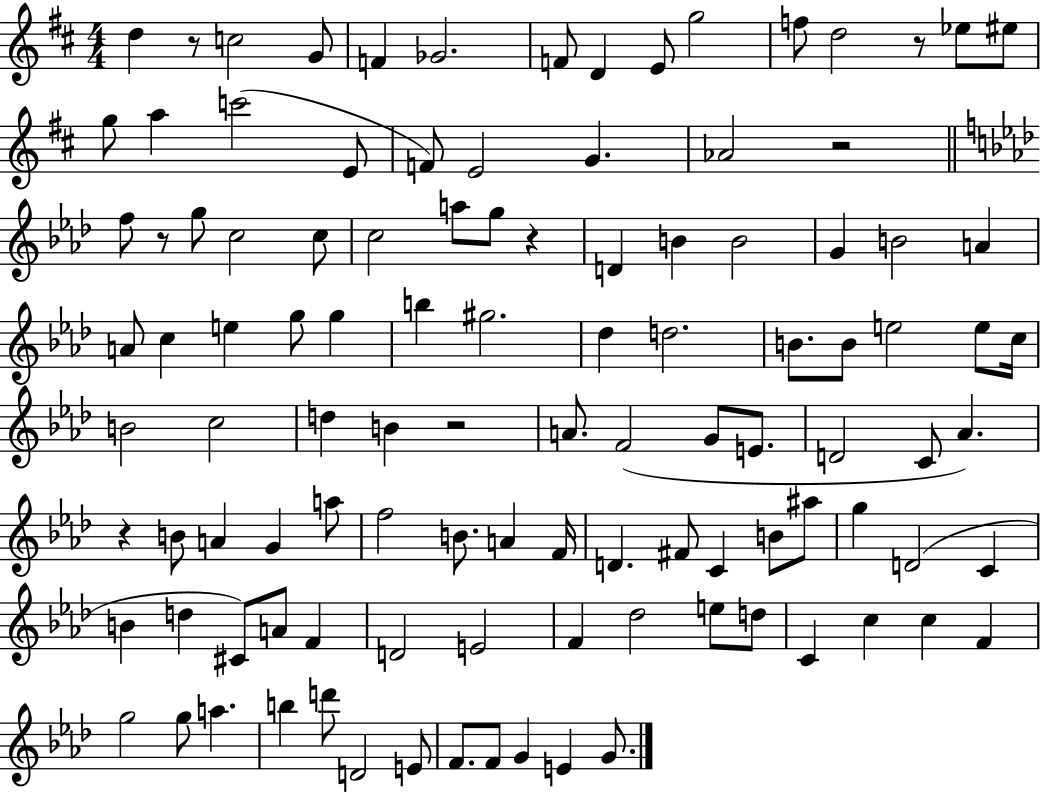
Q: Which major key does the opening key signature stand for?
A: D major